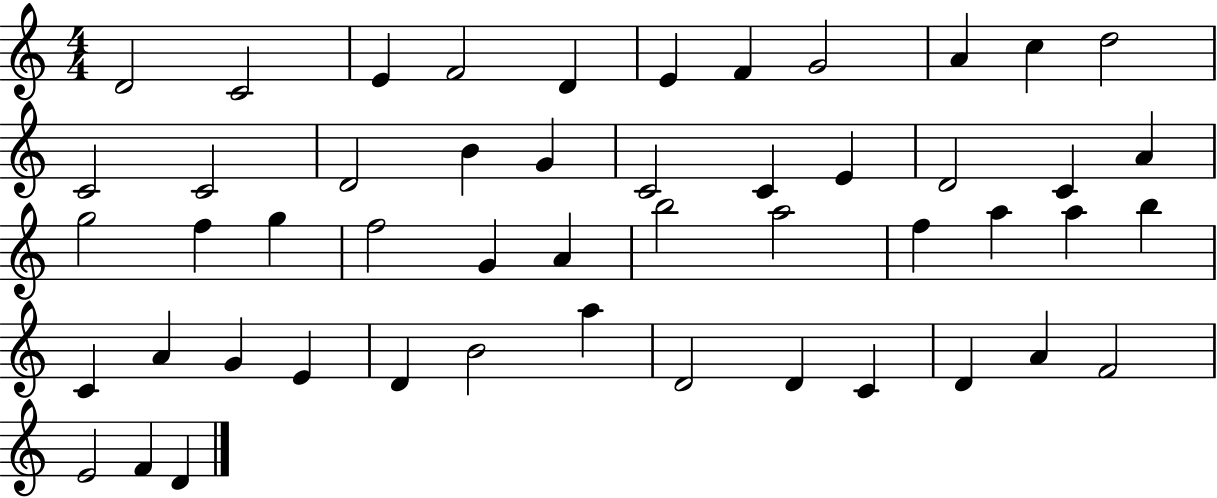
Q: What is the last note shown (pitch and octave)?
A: D4